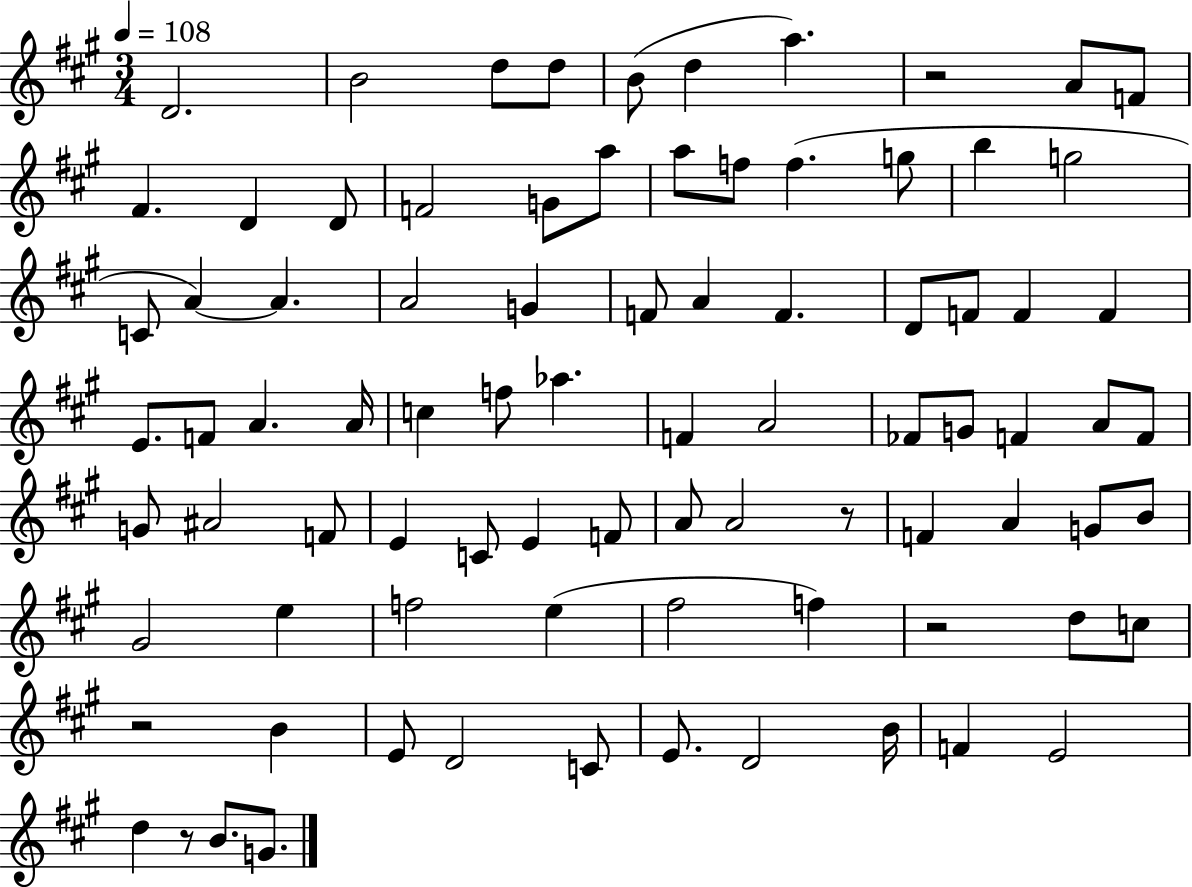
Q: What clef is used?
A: treble